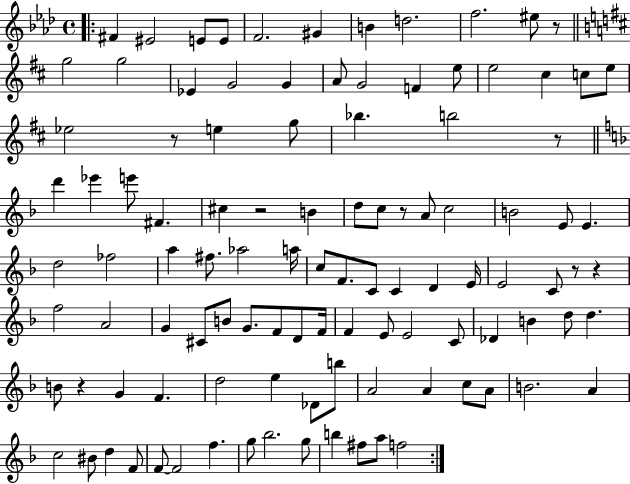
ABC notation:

X:1
T:
M:C
L:1/8
K:Ab
|: ^F2 ^E4 =E =E | F6 ^G2 | =B2 =d6 | f6 ^e z ||
K:D
g4 g4 | _E2 G4 G2 | A G4 =F2 e | e4 c2 =c e |
_e4 z =e2 g | _b3 =b4 z ||
K:F
d'2 _e'2 =e' ^F3 | ^c2 z4 =B2 | d c z A c4 | =B4 E E3 |
d4 _f4 | a2 ^f3/2 _a4 =a/2 | c F3/2 C C2 D2 E/2 | E4 C z z2 |
f4 A4 | G2 ^C =B G3/2 F D F/2 | F2 E E4 C | _D2 =B2 =d =d3 |
=B z2 G2 F3 | d4 e2 _D =b | A4 A2 c A | =B6 A2 |
c4 ^B d2 F | F- F4 f3 | g b6 g | =b2 ^f a =f4 :|